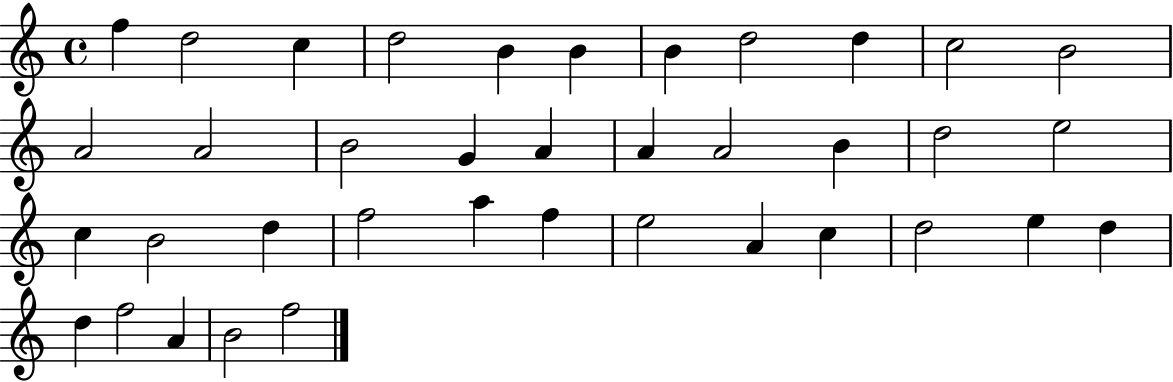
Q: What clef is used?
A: treble